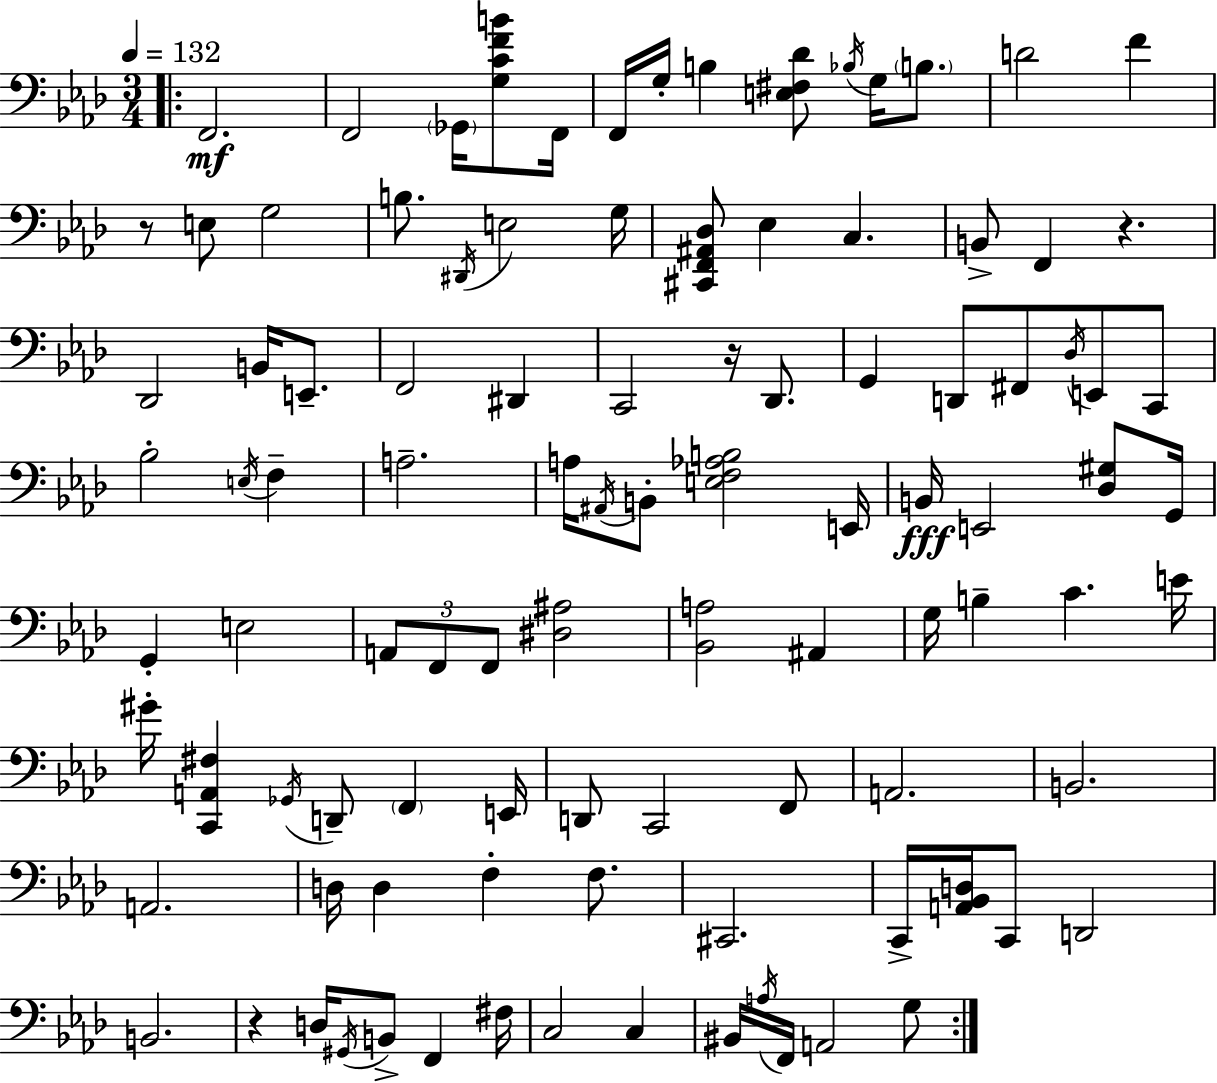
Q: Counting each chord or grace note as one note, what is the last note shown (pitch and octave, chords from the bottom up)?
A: G3